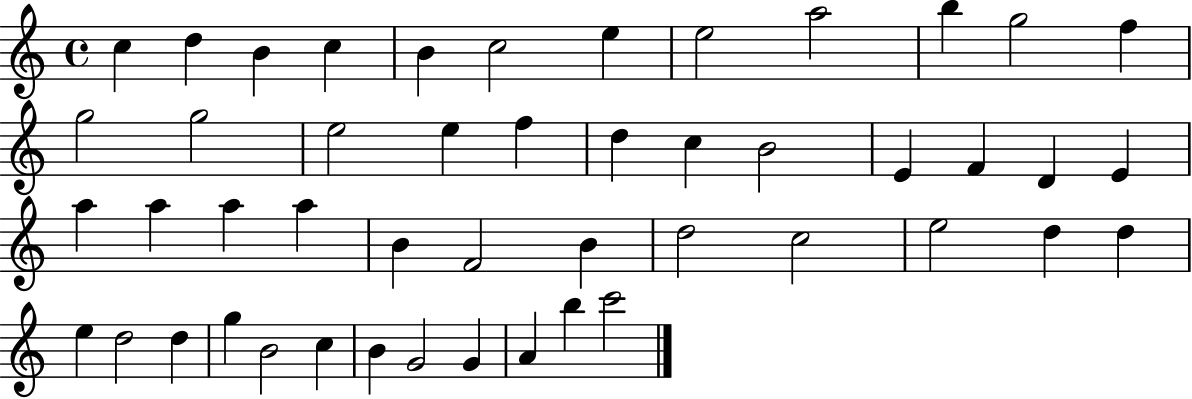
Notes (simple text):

C5/q D5/q B4/q C5/q B4/q C5/h E5/q E5/h A5/h B5/q G5/h F5/q G5/h G5/h E5/h E5/q F5/q D5/q C5/q B4/h E4/q F4/q D4/q E4/q A5/q A5/q A5/q A5/q B4/q F4/h B4/q D5/h C5/h E5/h D5/q D5/q E5/q D5/h D5/q G5/q B4/h C5/q B4/q G4/h G4/q A4/q B5/q C6/h